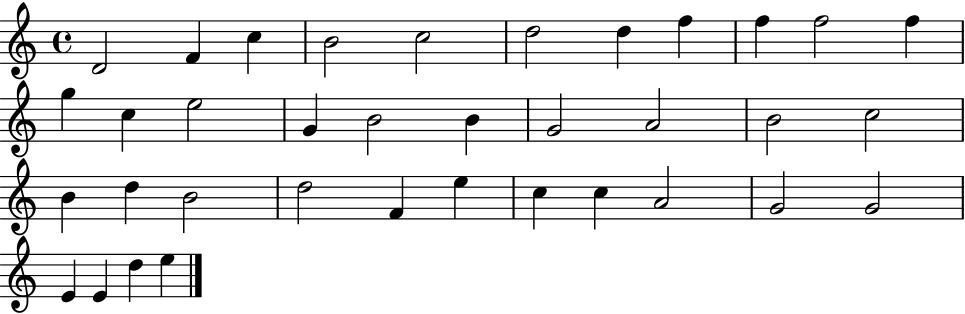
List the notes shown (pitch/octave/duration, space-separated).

D4/h F4/q C5/q B4/h C5/h D5/h D5/q F5/q F5/q F5/h F5/q G5/q C5/q E5/h G4/q B4/h B4/q G4/h A4/h B4/h C5/h B4/q D5/q B4/h D5/h F4/q E5/q C5/q C5/q A4/h G4/h G4/h E4/q E4/q D5/q E5/q